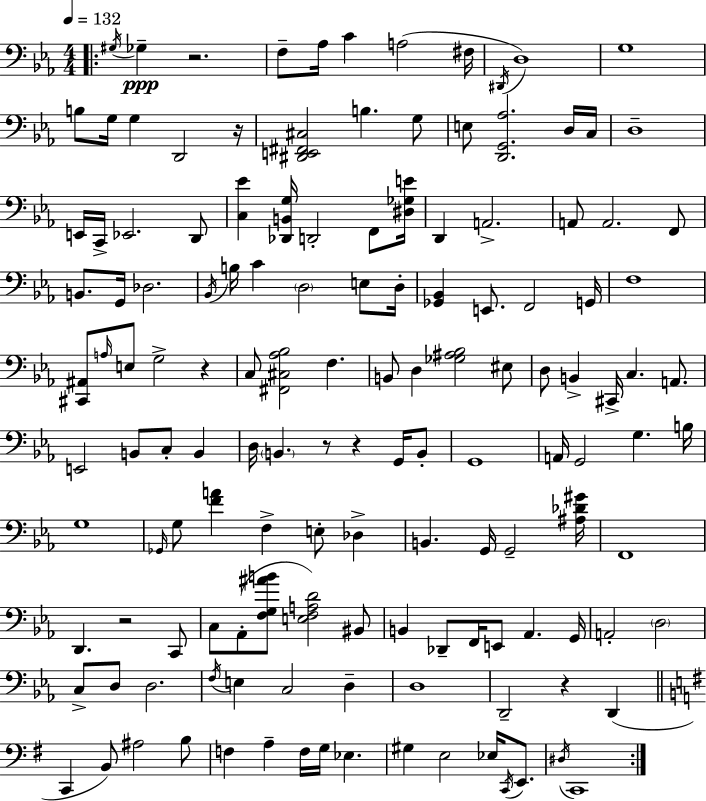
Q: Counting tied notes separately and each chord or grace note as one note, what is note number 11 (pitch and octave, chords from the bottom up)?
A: B3